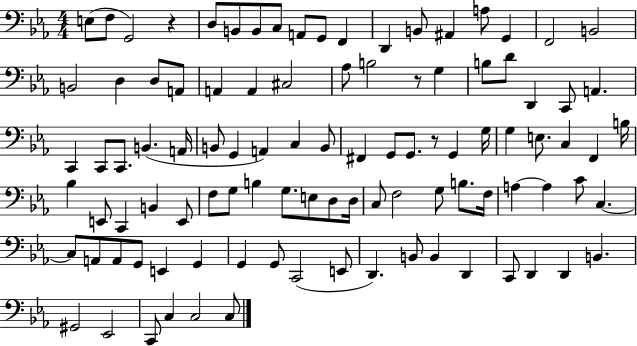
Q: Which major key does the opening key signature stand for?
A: Eb major